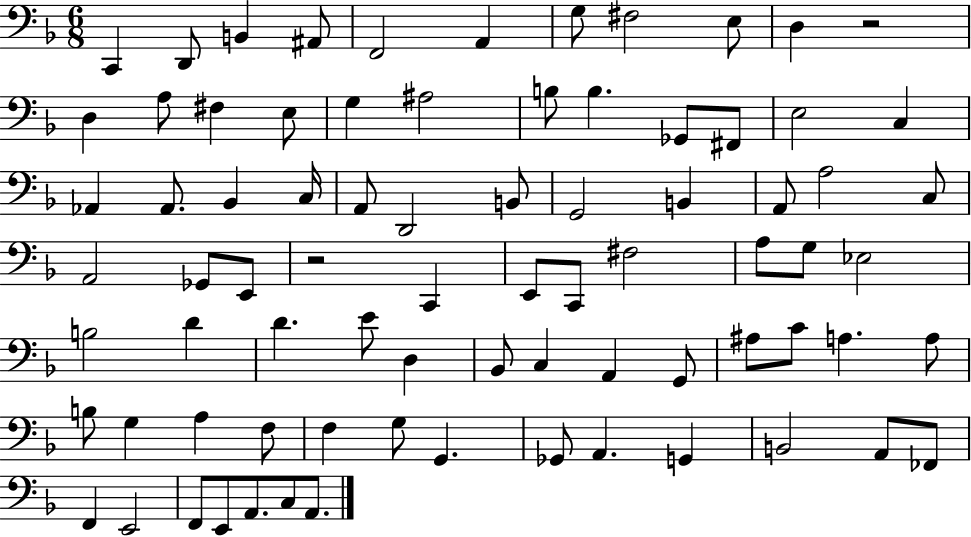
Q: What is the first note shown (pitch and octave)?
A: C2